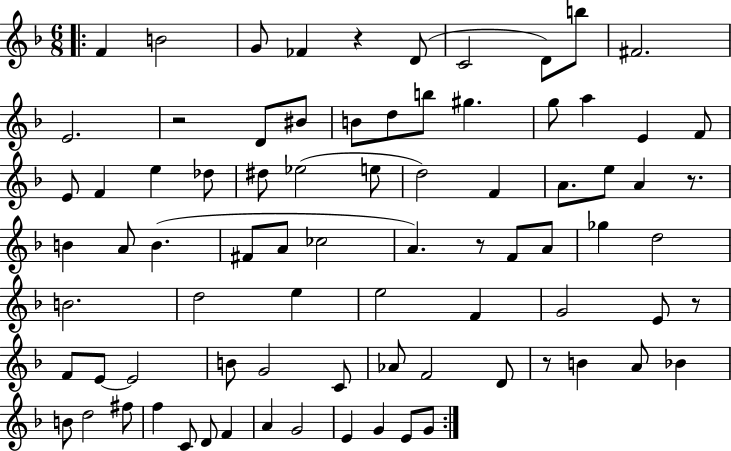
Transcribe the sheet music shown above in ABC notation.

X:1
T:
M:6/8
L:1/8
K:F
|: F2 =B4 | G _F2 z2 (D | C4 D) =b | ^F6 |
E6 | z4 D ^B | =B d =b ^g3 | g a2 E2 F |
E F2 e2 _d | ^d (_e4 =e | d4) F2 | A3/2 e A2 z3/2 |
=B2 A (=B3 | ^F A _c4 | A3) z F A | _g2 d4 |
=B6 | d4 e2 | e4 F2 | G4 E z |
F E- E4 | =B G4 C | _A F4 D | z =B2 A _B2 |
=B d4 ^f | f2 C D F2 | A2 G4 | E2 G2 E G :|